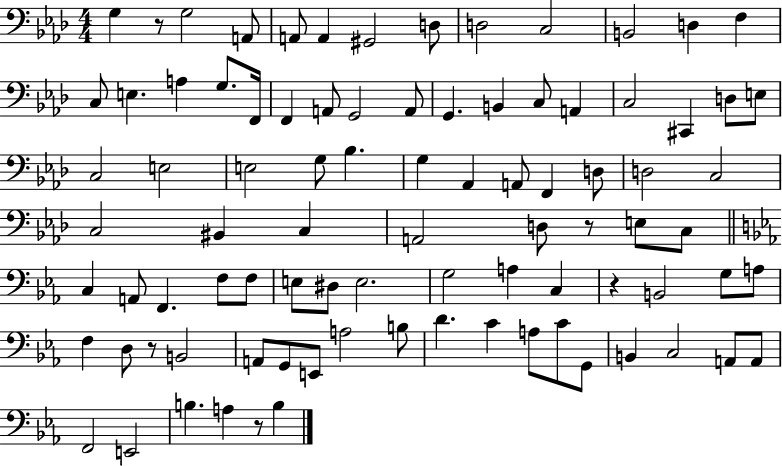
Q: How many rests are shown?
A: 5